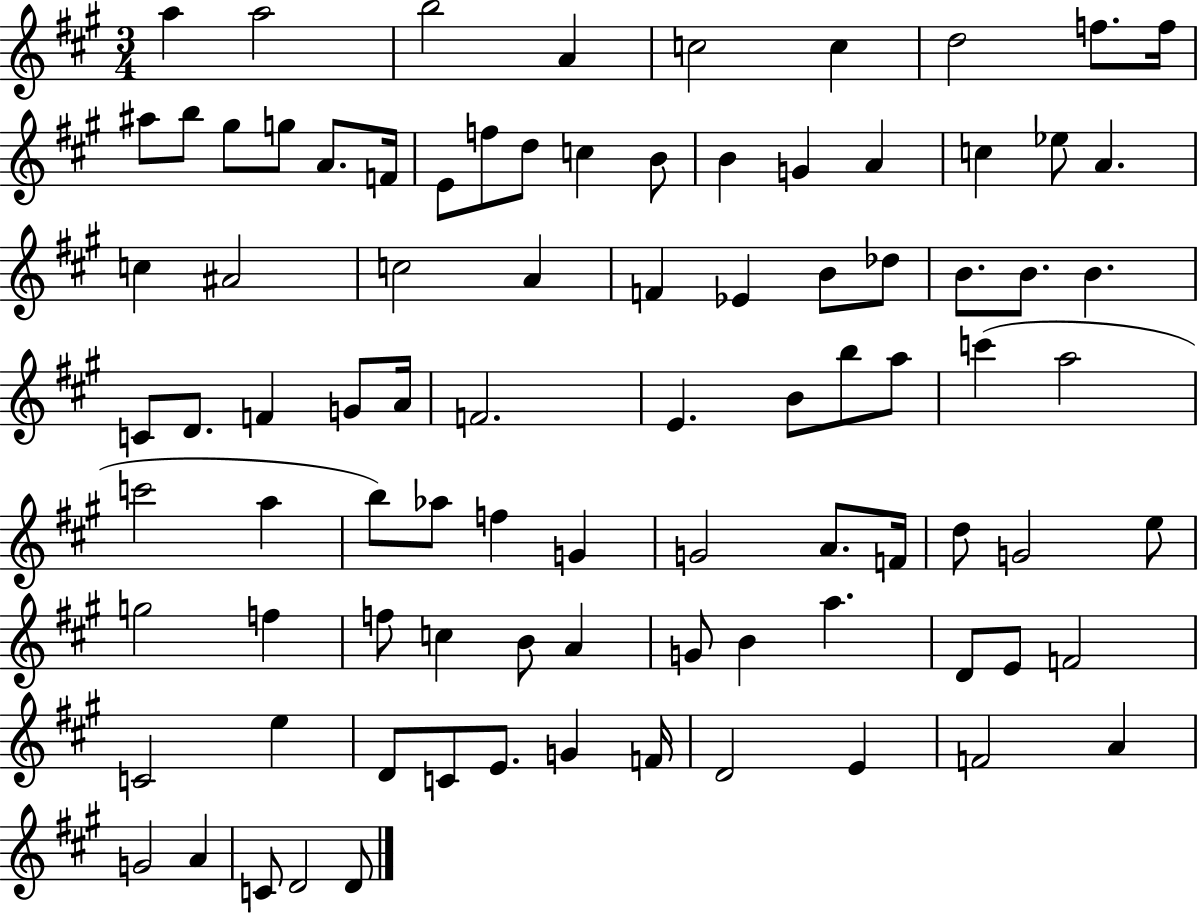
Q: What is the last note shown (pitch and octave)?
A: D4